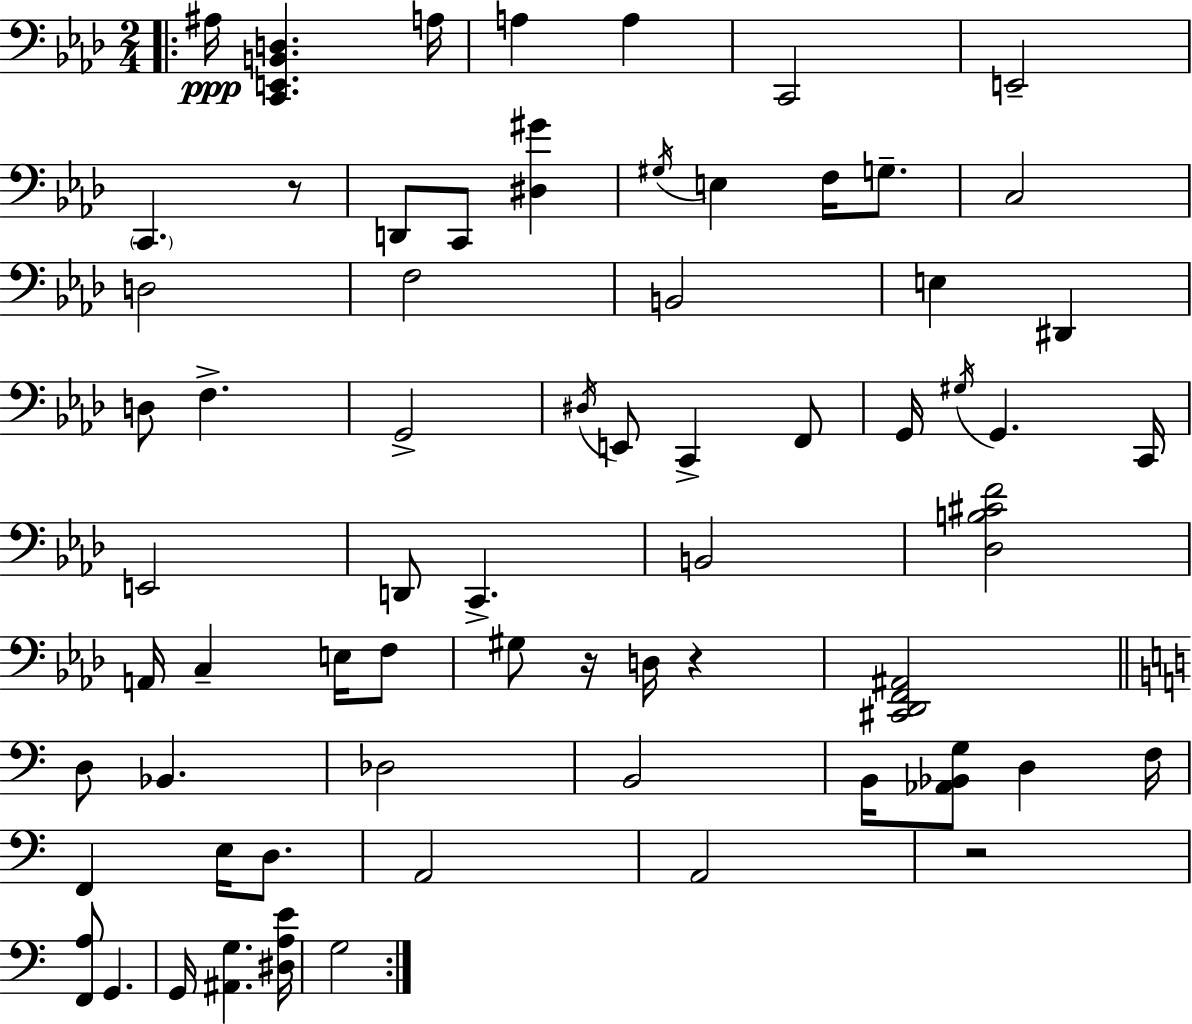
{
  \clef bass
  \numericTimeSignature
  \time 2/4
  \key f \minor
  \repeat volta 2 { \bar ".|:" ais16\ppp <c, e, b, d>4. a16 | a4 a4 | c,2 | e,2-- | \break \parenthesize c,4. r8 | d,8 c,8 <dis gis'>4 | \acciaccatura { gis16 } e4 f16 g8.-- | c2 | \break d2 | f2 | b,2 | e4 dis,4 | \break d8 f4.-> | g,2-> | \acciaccatura { dis16 } e,8 c,4-> f,8 | g,16 \acciaccatura { gis16 } g,4. c,16 | \break e,2 | d,8 c,4.-> | b,2 | <des b cis' f'>2 | \break a,16 c4-- e16 f8 | gis8 r16 d16 r4 | <cis, des, f, ais,>2 | \bar "||" \break \key a \minor d8 bes,4. | des2 | b,2 | b,16 <aes, bes, g>8 d4 f16 | \break f,4 e16 d8. | a,2 | a,2 | r2 | \break <f, a>8 g,4. | g,16 <ais, g>4. <dis a e'>16 | g2 | }
}